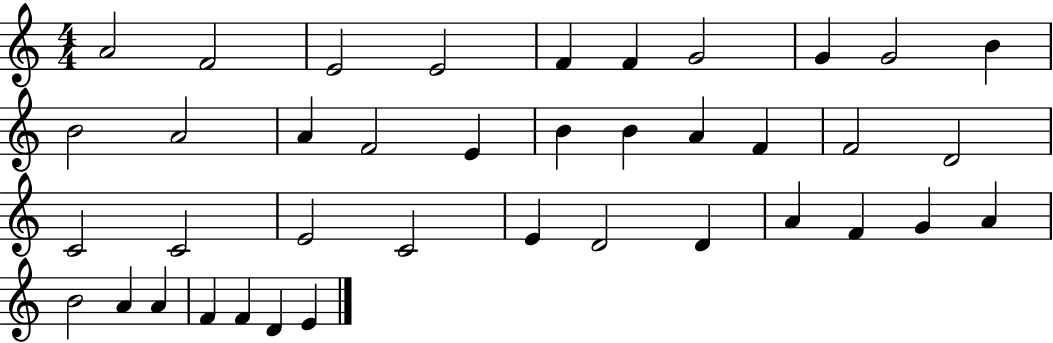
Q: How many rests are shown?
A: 0